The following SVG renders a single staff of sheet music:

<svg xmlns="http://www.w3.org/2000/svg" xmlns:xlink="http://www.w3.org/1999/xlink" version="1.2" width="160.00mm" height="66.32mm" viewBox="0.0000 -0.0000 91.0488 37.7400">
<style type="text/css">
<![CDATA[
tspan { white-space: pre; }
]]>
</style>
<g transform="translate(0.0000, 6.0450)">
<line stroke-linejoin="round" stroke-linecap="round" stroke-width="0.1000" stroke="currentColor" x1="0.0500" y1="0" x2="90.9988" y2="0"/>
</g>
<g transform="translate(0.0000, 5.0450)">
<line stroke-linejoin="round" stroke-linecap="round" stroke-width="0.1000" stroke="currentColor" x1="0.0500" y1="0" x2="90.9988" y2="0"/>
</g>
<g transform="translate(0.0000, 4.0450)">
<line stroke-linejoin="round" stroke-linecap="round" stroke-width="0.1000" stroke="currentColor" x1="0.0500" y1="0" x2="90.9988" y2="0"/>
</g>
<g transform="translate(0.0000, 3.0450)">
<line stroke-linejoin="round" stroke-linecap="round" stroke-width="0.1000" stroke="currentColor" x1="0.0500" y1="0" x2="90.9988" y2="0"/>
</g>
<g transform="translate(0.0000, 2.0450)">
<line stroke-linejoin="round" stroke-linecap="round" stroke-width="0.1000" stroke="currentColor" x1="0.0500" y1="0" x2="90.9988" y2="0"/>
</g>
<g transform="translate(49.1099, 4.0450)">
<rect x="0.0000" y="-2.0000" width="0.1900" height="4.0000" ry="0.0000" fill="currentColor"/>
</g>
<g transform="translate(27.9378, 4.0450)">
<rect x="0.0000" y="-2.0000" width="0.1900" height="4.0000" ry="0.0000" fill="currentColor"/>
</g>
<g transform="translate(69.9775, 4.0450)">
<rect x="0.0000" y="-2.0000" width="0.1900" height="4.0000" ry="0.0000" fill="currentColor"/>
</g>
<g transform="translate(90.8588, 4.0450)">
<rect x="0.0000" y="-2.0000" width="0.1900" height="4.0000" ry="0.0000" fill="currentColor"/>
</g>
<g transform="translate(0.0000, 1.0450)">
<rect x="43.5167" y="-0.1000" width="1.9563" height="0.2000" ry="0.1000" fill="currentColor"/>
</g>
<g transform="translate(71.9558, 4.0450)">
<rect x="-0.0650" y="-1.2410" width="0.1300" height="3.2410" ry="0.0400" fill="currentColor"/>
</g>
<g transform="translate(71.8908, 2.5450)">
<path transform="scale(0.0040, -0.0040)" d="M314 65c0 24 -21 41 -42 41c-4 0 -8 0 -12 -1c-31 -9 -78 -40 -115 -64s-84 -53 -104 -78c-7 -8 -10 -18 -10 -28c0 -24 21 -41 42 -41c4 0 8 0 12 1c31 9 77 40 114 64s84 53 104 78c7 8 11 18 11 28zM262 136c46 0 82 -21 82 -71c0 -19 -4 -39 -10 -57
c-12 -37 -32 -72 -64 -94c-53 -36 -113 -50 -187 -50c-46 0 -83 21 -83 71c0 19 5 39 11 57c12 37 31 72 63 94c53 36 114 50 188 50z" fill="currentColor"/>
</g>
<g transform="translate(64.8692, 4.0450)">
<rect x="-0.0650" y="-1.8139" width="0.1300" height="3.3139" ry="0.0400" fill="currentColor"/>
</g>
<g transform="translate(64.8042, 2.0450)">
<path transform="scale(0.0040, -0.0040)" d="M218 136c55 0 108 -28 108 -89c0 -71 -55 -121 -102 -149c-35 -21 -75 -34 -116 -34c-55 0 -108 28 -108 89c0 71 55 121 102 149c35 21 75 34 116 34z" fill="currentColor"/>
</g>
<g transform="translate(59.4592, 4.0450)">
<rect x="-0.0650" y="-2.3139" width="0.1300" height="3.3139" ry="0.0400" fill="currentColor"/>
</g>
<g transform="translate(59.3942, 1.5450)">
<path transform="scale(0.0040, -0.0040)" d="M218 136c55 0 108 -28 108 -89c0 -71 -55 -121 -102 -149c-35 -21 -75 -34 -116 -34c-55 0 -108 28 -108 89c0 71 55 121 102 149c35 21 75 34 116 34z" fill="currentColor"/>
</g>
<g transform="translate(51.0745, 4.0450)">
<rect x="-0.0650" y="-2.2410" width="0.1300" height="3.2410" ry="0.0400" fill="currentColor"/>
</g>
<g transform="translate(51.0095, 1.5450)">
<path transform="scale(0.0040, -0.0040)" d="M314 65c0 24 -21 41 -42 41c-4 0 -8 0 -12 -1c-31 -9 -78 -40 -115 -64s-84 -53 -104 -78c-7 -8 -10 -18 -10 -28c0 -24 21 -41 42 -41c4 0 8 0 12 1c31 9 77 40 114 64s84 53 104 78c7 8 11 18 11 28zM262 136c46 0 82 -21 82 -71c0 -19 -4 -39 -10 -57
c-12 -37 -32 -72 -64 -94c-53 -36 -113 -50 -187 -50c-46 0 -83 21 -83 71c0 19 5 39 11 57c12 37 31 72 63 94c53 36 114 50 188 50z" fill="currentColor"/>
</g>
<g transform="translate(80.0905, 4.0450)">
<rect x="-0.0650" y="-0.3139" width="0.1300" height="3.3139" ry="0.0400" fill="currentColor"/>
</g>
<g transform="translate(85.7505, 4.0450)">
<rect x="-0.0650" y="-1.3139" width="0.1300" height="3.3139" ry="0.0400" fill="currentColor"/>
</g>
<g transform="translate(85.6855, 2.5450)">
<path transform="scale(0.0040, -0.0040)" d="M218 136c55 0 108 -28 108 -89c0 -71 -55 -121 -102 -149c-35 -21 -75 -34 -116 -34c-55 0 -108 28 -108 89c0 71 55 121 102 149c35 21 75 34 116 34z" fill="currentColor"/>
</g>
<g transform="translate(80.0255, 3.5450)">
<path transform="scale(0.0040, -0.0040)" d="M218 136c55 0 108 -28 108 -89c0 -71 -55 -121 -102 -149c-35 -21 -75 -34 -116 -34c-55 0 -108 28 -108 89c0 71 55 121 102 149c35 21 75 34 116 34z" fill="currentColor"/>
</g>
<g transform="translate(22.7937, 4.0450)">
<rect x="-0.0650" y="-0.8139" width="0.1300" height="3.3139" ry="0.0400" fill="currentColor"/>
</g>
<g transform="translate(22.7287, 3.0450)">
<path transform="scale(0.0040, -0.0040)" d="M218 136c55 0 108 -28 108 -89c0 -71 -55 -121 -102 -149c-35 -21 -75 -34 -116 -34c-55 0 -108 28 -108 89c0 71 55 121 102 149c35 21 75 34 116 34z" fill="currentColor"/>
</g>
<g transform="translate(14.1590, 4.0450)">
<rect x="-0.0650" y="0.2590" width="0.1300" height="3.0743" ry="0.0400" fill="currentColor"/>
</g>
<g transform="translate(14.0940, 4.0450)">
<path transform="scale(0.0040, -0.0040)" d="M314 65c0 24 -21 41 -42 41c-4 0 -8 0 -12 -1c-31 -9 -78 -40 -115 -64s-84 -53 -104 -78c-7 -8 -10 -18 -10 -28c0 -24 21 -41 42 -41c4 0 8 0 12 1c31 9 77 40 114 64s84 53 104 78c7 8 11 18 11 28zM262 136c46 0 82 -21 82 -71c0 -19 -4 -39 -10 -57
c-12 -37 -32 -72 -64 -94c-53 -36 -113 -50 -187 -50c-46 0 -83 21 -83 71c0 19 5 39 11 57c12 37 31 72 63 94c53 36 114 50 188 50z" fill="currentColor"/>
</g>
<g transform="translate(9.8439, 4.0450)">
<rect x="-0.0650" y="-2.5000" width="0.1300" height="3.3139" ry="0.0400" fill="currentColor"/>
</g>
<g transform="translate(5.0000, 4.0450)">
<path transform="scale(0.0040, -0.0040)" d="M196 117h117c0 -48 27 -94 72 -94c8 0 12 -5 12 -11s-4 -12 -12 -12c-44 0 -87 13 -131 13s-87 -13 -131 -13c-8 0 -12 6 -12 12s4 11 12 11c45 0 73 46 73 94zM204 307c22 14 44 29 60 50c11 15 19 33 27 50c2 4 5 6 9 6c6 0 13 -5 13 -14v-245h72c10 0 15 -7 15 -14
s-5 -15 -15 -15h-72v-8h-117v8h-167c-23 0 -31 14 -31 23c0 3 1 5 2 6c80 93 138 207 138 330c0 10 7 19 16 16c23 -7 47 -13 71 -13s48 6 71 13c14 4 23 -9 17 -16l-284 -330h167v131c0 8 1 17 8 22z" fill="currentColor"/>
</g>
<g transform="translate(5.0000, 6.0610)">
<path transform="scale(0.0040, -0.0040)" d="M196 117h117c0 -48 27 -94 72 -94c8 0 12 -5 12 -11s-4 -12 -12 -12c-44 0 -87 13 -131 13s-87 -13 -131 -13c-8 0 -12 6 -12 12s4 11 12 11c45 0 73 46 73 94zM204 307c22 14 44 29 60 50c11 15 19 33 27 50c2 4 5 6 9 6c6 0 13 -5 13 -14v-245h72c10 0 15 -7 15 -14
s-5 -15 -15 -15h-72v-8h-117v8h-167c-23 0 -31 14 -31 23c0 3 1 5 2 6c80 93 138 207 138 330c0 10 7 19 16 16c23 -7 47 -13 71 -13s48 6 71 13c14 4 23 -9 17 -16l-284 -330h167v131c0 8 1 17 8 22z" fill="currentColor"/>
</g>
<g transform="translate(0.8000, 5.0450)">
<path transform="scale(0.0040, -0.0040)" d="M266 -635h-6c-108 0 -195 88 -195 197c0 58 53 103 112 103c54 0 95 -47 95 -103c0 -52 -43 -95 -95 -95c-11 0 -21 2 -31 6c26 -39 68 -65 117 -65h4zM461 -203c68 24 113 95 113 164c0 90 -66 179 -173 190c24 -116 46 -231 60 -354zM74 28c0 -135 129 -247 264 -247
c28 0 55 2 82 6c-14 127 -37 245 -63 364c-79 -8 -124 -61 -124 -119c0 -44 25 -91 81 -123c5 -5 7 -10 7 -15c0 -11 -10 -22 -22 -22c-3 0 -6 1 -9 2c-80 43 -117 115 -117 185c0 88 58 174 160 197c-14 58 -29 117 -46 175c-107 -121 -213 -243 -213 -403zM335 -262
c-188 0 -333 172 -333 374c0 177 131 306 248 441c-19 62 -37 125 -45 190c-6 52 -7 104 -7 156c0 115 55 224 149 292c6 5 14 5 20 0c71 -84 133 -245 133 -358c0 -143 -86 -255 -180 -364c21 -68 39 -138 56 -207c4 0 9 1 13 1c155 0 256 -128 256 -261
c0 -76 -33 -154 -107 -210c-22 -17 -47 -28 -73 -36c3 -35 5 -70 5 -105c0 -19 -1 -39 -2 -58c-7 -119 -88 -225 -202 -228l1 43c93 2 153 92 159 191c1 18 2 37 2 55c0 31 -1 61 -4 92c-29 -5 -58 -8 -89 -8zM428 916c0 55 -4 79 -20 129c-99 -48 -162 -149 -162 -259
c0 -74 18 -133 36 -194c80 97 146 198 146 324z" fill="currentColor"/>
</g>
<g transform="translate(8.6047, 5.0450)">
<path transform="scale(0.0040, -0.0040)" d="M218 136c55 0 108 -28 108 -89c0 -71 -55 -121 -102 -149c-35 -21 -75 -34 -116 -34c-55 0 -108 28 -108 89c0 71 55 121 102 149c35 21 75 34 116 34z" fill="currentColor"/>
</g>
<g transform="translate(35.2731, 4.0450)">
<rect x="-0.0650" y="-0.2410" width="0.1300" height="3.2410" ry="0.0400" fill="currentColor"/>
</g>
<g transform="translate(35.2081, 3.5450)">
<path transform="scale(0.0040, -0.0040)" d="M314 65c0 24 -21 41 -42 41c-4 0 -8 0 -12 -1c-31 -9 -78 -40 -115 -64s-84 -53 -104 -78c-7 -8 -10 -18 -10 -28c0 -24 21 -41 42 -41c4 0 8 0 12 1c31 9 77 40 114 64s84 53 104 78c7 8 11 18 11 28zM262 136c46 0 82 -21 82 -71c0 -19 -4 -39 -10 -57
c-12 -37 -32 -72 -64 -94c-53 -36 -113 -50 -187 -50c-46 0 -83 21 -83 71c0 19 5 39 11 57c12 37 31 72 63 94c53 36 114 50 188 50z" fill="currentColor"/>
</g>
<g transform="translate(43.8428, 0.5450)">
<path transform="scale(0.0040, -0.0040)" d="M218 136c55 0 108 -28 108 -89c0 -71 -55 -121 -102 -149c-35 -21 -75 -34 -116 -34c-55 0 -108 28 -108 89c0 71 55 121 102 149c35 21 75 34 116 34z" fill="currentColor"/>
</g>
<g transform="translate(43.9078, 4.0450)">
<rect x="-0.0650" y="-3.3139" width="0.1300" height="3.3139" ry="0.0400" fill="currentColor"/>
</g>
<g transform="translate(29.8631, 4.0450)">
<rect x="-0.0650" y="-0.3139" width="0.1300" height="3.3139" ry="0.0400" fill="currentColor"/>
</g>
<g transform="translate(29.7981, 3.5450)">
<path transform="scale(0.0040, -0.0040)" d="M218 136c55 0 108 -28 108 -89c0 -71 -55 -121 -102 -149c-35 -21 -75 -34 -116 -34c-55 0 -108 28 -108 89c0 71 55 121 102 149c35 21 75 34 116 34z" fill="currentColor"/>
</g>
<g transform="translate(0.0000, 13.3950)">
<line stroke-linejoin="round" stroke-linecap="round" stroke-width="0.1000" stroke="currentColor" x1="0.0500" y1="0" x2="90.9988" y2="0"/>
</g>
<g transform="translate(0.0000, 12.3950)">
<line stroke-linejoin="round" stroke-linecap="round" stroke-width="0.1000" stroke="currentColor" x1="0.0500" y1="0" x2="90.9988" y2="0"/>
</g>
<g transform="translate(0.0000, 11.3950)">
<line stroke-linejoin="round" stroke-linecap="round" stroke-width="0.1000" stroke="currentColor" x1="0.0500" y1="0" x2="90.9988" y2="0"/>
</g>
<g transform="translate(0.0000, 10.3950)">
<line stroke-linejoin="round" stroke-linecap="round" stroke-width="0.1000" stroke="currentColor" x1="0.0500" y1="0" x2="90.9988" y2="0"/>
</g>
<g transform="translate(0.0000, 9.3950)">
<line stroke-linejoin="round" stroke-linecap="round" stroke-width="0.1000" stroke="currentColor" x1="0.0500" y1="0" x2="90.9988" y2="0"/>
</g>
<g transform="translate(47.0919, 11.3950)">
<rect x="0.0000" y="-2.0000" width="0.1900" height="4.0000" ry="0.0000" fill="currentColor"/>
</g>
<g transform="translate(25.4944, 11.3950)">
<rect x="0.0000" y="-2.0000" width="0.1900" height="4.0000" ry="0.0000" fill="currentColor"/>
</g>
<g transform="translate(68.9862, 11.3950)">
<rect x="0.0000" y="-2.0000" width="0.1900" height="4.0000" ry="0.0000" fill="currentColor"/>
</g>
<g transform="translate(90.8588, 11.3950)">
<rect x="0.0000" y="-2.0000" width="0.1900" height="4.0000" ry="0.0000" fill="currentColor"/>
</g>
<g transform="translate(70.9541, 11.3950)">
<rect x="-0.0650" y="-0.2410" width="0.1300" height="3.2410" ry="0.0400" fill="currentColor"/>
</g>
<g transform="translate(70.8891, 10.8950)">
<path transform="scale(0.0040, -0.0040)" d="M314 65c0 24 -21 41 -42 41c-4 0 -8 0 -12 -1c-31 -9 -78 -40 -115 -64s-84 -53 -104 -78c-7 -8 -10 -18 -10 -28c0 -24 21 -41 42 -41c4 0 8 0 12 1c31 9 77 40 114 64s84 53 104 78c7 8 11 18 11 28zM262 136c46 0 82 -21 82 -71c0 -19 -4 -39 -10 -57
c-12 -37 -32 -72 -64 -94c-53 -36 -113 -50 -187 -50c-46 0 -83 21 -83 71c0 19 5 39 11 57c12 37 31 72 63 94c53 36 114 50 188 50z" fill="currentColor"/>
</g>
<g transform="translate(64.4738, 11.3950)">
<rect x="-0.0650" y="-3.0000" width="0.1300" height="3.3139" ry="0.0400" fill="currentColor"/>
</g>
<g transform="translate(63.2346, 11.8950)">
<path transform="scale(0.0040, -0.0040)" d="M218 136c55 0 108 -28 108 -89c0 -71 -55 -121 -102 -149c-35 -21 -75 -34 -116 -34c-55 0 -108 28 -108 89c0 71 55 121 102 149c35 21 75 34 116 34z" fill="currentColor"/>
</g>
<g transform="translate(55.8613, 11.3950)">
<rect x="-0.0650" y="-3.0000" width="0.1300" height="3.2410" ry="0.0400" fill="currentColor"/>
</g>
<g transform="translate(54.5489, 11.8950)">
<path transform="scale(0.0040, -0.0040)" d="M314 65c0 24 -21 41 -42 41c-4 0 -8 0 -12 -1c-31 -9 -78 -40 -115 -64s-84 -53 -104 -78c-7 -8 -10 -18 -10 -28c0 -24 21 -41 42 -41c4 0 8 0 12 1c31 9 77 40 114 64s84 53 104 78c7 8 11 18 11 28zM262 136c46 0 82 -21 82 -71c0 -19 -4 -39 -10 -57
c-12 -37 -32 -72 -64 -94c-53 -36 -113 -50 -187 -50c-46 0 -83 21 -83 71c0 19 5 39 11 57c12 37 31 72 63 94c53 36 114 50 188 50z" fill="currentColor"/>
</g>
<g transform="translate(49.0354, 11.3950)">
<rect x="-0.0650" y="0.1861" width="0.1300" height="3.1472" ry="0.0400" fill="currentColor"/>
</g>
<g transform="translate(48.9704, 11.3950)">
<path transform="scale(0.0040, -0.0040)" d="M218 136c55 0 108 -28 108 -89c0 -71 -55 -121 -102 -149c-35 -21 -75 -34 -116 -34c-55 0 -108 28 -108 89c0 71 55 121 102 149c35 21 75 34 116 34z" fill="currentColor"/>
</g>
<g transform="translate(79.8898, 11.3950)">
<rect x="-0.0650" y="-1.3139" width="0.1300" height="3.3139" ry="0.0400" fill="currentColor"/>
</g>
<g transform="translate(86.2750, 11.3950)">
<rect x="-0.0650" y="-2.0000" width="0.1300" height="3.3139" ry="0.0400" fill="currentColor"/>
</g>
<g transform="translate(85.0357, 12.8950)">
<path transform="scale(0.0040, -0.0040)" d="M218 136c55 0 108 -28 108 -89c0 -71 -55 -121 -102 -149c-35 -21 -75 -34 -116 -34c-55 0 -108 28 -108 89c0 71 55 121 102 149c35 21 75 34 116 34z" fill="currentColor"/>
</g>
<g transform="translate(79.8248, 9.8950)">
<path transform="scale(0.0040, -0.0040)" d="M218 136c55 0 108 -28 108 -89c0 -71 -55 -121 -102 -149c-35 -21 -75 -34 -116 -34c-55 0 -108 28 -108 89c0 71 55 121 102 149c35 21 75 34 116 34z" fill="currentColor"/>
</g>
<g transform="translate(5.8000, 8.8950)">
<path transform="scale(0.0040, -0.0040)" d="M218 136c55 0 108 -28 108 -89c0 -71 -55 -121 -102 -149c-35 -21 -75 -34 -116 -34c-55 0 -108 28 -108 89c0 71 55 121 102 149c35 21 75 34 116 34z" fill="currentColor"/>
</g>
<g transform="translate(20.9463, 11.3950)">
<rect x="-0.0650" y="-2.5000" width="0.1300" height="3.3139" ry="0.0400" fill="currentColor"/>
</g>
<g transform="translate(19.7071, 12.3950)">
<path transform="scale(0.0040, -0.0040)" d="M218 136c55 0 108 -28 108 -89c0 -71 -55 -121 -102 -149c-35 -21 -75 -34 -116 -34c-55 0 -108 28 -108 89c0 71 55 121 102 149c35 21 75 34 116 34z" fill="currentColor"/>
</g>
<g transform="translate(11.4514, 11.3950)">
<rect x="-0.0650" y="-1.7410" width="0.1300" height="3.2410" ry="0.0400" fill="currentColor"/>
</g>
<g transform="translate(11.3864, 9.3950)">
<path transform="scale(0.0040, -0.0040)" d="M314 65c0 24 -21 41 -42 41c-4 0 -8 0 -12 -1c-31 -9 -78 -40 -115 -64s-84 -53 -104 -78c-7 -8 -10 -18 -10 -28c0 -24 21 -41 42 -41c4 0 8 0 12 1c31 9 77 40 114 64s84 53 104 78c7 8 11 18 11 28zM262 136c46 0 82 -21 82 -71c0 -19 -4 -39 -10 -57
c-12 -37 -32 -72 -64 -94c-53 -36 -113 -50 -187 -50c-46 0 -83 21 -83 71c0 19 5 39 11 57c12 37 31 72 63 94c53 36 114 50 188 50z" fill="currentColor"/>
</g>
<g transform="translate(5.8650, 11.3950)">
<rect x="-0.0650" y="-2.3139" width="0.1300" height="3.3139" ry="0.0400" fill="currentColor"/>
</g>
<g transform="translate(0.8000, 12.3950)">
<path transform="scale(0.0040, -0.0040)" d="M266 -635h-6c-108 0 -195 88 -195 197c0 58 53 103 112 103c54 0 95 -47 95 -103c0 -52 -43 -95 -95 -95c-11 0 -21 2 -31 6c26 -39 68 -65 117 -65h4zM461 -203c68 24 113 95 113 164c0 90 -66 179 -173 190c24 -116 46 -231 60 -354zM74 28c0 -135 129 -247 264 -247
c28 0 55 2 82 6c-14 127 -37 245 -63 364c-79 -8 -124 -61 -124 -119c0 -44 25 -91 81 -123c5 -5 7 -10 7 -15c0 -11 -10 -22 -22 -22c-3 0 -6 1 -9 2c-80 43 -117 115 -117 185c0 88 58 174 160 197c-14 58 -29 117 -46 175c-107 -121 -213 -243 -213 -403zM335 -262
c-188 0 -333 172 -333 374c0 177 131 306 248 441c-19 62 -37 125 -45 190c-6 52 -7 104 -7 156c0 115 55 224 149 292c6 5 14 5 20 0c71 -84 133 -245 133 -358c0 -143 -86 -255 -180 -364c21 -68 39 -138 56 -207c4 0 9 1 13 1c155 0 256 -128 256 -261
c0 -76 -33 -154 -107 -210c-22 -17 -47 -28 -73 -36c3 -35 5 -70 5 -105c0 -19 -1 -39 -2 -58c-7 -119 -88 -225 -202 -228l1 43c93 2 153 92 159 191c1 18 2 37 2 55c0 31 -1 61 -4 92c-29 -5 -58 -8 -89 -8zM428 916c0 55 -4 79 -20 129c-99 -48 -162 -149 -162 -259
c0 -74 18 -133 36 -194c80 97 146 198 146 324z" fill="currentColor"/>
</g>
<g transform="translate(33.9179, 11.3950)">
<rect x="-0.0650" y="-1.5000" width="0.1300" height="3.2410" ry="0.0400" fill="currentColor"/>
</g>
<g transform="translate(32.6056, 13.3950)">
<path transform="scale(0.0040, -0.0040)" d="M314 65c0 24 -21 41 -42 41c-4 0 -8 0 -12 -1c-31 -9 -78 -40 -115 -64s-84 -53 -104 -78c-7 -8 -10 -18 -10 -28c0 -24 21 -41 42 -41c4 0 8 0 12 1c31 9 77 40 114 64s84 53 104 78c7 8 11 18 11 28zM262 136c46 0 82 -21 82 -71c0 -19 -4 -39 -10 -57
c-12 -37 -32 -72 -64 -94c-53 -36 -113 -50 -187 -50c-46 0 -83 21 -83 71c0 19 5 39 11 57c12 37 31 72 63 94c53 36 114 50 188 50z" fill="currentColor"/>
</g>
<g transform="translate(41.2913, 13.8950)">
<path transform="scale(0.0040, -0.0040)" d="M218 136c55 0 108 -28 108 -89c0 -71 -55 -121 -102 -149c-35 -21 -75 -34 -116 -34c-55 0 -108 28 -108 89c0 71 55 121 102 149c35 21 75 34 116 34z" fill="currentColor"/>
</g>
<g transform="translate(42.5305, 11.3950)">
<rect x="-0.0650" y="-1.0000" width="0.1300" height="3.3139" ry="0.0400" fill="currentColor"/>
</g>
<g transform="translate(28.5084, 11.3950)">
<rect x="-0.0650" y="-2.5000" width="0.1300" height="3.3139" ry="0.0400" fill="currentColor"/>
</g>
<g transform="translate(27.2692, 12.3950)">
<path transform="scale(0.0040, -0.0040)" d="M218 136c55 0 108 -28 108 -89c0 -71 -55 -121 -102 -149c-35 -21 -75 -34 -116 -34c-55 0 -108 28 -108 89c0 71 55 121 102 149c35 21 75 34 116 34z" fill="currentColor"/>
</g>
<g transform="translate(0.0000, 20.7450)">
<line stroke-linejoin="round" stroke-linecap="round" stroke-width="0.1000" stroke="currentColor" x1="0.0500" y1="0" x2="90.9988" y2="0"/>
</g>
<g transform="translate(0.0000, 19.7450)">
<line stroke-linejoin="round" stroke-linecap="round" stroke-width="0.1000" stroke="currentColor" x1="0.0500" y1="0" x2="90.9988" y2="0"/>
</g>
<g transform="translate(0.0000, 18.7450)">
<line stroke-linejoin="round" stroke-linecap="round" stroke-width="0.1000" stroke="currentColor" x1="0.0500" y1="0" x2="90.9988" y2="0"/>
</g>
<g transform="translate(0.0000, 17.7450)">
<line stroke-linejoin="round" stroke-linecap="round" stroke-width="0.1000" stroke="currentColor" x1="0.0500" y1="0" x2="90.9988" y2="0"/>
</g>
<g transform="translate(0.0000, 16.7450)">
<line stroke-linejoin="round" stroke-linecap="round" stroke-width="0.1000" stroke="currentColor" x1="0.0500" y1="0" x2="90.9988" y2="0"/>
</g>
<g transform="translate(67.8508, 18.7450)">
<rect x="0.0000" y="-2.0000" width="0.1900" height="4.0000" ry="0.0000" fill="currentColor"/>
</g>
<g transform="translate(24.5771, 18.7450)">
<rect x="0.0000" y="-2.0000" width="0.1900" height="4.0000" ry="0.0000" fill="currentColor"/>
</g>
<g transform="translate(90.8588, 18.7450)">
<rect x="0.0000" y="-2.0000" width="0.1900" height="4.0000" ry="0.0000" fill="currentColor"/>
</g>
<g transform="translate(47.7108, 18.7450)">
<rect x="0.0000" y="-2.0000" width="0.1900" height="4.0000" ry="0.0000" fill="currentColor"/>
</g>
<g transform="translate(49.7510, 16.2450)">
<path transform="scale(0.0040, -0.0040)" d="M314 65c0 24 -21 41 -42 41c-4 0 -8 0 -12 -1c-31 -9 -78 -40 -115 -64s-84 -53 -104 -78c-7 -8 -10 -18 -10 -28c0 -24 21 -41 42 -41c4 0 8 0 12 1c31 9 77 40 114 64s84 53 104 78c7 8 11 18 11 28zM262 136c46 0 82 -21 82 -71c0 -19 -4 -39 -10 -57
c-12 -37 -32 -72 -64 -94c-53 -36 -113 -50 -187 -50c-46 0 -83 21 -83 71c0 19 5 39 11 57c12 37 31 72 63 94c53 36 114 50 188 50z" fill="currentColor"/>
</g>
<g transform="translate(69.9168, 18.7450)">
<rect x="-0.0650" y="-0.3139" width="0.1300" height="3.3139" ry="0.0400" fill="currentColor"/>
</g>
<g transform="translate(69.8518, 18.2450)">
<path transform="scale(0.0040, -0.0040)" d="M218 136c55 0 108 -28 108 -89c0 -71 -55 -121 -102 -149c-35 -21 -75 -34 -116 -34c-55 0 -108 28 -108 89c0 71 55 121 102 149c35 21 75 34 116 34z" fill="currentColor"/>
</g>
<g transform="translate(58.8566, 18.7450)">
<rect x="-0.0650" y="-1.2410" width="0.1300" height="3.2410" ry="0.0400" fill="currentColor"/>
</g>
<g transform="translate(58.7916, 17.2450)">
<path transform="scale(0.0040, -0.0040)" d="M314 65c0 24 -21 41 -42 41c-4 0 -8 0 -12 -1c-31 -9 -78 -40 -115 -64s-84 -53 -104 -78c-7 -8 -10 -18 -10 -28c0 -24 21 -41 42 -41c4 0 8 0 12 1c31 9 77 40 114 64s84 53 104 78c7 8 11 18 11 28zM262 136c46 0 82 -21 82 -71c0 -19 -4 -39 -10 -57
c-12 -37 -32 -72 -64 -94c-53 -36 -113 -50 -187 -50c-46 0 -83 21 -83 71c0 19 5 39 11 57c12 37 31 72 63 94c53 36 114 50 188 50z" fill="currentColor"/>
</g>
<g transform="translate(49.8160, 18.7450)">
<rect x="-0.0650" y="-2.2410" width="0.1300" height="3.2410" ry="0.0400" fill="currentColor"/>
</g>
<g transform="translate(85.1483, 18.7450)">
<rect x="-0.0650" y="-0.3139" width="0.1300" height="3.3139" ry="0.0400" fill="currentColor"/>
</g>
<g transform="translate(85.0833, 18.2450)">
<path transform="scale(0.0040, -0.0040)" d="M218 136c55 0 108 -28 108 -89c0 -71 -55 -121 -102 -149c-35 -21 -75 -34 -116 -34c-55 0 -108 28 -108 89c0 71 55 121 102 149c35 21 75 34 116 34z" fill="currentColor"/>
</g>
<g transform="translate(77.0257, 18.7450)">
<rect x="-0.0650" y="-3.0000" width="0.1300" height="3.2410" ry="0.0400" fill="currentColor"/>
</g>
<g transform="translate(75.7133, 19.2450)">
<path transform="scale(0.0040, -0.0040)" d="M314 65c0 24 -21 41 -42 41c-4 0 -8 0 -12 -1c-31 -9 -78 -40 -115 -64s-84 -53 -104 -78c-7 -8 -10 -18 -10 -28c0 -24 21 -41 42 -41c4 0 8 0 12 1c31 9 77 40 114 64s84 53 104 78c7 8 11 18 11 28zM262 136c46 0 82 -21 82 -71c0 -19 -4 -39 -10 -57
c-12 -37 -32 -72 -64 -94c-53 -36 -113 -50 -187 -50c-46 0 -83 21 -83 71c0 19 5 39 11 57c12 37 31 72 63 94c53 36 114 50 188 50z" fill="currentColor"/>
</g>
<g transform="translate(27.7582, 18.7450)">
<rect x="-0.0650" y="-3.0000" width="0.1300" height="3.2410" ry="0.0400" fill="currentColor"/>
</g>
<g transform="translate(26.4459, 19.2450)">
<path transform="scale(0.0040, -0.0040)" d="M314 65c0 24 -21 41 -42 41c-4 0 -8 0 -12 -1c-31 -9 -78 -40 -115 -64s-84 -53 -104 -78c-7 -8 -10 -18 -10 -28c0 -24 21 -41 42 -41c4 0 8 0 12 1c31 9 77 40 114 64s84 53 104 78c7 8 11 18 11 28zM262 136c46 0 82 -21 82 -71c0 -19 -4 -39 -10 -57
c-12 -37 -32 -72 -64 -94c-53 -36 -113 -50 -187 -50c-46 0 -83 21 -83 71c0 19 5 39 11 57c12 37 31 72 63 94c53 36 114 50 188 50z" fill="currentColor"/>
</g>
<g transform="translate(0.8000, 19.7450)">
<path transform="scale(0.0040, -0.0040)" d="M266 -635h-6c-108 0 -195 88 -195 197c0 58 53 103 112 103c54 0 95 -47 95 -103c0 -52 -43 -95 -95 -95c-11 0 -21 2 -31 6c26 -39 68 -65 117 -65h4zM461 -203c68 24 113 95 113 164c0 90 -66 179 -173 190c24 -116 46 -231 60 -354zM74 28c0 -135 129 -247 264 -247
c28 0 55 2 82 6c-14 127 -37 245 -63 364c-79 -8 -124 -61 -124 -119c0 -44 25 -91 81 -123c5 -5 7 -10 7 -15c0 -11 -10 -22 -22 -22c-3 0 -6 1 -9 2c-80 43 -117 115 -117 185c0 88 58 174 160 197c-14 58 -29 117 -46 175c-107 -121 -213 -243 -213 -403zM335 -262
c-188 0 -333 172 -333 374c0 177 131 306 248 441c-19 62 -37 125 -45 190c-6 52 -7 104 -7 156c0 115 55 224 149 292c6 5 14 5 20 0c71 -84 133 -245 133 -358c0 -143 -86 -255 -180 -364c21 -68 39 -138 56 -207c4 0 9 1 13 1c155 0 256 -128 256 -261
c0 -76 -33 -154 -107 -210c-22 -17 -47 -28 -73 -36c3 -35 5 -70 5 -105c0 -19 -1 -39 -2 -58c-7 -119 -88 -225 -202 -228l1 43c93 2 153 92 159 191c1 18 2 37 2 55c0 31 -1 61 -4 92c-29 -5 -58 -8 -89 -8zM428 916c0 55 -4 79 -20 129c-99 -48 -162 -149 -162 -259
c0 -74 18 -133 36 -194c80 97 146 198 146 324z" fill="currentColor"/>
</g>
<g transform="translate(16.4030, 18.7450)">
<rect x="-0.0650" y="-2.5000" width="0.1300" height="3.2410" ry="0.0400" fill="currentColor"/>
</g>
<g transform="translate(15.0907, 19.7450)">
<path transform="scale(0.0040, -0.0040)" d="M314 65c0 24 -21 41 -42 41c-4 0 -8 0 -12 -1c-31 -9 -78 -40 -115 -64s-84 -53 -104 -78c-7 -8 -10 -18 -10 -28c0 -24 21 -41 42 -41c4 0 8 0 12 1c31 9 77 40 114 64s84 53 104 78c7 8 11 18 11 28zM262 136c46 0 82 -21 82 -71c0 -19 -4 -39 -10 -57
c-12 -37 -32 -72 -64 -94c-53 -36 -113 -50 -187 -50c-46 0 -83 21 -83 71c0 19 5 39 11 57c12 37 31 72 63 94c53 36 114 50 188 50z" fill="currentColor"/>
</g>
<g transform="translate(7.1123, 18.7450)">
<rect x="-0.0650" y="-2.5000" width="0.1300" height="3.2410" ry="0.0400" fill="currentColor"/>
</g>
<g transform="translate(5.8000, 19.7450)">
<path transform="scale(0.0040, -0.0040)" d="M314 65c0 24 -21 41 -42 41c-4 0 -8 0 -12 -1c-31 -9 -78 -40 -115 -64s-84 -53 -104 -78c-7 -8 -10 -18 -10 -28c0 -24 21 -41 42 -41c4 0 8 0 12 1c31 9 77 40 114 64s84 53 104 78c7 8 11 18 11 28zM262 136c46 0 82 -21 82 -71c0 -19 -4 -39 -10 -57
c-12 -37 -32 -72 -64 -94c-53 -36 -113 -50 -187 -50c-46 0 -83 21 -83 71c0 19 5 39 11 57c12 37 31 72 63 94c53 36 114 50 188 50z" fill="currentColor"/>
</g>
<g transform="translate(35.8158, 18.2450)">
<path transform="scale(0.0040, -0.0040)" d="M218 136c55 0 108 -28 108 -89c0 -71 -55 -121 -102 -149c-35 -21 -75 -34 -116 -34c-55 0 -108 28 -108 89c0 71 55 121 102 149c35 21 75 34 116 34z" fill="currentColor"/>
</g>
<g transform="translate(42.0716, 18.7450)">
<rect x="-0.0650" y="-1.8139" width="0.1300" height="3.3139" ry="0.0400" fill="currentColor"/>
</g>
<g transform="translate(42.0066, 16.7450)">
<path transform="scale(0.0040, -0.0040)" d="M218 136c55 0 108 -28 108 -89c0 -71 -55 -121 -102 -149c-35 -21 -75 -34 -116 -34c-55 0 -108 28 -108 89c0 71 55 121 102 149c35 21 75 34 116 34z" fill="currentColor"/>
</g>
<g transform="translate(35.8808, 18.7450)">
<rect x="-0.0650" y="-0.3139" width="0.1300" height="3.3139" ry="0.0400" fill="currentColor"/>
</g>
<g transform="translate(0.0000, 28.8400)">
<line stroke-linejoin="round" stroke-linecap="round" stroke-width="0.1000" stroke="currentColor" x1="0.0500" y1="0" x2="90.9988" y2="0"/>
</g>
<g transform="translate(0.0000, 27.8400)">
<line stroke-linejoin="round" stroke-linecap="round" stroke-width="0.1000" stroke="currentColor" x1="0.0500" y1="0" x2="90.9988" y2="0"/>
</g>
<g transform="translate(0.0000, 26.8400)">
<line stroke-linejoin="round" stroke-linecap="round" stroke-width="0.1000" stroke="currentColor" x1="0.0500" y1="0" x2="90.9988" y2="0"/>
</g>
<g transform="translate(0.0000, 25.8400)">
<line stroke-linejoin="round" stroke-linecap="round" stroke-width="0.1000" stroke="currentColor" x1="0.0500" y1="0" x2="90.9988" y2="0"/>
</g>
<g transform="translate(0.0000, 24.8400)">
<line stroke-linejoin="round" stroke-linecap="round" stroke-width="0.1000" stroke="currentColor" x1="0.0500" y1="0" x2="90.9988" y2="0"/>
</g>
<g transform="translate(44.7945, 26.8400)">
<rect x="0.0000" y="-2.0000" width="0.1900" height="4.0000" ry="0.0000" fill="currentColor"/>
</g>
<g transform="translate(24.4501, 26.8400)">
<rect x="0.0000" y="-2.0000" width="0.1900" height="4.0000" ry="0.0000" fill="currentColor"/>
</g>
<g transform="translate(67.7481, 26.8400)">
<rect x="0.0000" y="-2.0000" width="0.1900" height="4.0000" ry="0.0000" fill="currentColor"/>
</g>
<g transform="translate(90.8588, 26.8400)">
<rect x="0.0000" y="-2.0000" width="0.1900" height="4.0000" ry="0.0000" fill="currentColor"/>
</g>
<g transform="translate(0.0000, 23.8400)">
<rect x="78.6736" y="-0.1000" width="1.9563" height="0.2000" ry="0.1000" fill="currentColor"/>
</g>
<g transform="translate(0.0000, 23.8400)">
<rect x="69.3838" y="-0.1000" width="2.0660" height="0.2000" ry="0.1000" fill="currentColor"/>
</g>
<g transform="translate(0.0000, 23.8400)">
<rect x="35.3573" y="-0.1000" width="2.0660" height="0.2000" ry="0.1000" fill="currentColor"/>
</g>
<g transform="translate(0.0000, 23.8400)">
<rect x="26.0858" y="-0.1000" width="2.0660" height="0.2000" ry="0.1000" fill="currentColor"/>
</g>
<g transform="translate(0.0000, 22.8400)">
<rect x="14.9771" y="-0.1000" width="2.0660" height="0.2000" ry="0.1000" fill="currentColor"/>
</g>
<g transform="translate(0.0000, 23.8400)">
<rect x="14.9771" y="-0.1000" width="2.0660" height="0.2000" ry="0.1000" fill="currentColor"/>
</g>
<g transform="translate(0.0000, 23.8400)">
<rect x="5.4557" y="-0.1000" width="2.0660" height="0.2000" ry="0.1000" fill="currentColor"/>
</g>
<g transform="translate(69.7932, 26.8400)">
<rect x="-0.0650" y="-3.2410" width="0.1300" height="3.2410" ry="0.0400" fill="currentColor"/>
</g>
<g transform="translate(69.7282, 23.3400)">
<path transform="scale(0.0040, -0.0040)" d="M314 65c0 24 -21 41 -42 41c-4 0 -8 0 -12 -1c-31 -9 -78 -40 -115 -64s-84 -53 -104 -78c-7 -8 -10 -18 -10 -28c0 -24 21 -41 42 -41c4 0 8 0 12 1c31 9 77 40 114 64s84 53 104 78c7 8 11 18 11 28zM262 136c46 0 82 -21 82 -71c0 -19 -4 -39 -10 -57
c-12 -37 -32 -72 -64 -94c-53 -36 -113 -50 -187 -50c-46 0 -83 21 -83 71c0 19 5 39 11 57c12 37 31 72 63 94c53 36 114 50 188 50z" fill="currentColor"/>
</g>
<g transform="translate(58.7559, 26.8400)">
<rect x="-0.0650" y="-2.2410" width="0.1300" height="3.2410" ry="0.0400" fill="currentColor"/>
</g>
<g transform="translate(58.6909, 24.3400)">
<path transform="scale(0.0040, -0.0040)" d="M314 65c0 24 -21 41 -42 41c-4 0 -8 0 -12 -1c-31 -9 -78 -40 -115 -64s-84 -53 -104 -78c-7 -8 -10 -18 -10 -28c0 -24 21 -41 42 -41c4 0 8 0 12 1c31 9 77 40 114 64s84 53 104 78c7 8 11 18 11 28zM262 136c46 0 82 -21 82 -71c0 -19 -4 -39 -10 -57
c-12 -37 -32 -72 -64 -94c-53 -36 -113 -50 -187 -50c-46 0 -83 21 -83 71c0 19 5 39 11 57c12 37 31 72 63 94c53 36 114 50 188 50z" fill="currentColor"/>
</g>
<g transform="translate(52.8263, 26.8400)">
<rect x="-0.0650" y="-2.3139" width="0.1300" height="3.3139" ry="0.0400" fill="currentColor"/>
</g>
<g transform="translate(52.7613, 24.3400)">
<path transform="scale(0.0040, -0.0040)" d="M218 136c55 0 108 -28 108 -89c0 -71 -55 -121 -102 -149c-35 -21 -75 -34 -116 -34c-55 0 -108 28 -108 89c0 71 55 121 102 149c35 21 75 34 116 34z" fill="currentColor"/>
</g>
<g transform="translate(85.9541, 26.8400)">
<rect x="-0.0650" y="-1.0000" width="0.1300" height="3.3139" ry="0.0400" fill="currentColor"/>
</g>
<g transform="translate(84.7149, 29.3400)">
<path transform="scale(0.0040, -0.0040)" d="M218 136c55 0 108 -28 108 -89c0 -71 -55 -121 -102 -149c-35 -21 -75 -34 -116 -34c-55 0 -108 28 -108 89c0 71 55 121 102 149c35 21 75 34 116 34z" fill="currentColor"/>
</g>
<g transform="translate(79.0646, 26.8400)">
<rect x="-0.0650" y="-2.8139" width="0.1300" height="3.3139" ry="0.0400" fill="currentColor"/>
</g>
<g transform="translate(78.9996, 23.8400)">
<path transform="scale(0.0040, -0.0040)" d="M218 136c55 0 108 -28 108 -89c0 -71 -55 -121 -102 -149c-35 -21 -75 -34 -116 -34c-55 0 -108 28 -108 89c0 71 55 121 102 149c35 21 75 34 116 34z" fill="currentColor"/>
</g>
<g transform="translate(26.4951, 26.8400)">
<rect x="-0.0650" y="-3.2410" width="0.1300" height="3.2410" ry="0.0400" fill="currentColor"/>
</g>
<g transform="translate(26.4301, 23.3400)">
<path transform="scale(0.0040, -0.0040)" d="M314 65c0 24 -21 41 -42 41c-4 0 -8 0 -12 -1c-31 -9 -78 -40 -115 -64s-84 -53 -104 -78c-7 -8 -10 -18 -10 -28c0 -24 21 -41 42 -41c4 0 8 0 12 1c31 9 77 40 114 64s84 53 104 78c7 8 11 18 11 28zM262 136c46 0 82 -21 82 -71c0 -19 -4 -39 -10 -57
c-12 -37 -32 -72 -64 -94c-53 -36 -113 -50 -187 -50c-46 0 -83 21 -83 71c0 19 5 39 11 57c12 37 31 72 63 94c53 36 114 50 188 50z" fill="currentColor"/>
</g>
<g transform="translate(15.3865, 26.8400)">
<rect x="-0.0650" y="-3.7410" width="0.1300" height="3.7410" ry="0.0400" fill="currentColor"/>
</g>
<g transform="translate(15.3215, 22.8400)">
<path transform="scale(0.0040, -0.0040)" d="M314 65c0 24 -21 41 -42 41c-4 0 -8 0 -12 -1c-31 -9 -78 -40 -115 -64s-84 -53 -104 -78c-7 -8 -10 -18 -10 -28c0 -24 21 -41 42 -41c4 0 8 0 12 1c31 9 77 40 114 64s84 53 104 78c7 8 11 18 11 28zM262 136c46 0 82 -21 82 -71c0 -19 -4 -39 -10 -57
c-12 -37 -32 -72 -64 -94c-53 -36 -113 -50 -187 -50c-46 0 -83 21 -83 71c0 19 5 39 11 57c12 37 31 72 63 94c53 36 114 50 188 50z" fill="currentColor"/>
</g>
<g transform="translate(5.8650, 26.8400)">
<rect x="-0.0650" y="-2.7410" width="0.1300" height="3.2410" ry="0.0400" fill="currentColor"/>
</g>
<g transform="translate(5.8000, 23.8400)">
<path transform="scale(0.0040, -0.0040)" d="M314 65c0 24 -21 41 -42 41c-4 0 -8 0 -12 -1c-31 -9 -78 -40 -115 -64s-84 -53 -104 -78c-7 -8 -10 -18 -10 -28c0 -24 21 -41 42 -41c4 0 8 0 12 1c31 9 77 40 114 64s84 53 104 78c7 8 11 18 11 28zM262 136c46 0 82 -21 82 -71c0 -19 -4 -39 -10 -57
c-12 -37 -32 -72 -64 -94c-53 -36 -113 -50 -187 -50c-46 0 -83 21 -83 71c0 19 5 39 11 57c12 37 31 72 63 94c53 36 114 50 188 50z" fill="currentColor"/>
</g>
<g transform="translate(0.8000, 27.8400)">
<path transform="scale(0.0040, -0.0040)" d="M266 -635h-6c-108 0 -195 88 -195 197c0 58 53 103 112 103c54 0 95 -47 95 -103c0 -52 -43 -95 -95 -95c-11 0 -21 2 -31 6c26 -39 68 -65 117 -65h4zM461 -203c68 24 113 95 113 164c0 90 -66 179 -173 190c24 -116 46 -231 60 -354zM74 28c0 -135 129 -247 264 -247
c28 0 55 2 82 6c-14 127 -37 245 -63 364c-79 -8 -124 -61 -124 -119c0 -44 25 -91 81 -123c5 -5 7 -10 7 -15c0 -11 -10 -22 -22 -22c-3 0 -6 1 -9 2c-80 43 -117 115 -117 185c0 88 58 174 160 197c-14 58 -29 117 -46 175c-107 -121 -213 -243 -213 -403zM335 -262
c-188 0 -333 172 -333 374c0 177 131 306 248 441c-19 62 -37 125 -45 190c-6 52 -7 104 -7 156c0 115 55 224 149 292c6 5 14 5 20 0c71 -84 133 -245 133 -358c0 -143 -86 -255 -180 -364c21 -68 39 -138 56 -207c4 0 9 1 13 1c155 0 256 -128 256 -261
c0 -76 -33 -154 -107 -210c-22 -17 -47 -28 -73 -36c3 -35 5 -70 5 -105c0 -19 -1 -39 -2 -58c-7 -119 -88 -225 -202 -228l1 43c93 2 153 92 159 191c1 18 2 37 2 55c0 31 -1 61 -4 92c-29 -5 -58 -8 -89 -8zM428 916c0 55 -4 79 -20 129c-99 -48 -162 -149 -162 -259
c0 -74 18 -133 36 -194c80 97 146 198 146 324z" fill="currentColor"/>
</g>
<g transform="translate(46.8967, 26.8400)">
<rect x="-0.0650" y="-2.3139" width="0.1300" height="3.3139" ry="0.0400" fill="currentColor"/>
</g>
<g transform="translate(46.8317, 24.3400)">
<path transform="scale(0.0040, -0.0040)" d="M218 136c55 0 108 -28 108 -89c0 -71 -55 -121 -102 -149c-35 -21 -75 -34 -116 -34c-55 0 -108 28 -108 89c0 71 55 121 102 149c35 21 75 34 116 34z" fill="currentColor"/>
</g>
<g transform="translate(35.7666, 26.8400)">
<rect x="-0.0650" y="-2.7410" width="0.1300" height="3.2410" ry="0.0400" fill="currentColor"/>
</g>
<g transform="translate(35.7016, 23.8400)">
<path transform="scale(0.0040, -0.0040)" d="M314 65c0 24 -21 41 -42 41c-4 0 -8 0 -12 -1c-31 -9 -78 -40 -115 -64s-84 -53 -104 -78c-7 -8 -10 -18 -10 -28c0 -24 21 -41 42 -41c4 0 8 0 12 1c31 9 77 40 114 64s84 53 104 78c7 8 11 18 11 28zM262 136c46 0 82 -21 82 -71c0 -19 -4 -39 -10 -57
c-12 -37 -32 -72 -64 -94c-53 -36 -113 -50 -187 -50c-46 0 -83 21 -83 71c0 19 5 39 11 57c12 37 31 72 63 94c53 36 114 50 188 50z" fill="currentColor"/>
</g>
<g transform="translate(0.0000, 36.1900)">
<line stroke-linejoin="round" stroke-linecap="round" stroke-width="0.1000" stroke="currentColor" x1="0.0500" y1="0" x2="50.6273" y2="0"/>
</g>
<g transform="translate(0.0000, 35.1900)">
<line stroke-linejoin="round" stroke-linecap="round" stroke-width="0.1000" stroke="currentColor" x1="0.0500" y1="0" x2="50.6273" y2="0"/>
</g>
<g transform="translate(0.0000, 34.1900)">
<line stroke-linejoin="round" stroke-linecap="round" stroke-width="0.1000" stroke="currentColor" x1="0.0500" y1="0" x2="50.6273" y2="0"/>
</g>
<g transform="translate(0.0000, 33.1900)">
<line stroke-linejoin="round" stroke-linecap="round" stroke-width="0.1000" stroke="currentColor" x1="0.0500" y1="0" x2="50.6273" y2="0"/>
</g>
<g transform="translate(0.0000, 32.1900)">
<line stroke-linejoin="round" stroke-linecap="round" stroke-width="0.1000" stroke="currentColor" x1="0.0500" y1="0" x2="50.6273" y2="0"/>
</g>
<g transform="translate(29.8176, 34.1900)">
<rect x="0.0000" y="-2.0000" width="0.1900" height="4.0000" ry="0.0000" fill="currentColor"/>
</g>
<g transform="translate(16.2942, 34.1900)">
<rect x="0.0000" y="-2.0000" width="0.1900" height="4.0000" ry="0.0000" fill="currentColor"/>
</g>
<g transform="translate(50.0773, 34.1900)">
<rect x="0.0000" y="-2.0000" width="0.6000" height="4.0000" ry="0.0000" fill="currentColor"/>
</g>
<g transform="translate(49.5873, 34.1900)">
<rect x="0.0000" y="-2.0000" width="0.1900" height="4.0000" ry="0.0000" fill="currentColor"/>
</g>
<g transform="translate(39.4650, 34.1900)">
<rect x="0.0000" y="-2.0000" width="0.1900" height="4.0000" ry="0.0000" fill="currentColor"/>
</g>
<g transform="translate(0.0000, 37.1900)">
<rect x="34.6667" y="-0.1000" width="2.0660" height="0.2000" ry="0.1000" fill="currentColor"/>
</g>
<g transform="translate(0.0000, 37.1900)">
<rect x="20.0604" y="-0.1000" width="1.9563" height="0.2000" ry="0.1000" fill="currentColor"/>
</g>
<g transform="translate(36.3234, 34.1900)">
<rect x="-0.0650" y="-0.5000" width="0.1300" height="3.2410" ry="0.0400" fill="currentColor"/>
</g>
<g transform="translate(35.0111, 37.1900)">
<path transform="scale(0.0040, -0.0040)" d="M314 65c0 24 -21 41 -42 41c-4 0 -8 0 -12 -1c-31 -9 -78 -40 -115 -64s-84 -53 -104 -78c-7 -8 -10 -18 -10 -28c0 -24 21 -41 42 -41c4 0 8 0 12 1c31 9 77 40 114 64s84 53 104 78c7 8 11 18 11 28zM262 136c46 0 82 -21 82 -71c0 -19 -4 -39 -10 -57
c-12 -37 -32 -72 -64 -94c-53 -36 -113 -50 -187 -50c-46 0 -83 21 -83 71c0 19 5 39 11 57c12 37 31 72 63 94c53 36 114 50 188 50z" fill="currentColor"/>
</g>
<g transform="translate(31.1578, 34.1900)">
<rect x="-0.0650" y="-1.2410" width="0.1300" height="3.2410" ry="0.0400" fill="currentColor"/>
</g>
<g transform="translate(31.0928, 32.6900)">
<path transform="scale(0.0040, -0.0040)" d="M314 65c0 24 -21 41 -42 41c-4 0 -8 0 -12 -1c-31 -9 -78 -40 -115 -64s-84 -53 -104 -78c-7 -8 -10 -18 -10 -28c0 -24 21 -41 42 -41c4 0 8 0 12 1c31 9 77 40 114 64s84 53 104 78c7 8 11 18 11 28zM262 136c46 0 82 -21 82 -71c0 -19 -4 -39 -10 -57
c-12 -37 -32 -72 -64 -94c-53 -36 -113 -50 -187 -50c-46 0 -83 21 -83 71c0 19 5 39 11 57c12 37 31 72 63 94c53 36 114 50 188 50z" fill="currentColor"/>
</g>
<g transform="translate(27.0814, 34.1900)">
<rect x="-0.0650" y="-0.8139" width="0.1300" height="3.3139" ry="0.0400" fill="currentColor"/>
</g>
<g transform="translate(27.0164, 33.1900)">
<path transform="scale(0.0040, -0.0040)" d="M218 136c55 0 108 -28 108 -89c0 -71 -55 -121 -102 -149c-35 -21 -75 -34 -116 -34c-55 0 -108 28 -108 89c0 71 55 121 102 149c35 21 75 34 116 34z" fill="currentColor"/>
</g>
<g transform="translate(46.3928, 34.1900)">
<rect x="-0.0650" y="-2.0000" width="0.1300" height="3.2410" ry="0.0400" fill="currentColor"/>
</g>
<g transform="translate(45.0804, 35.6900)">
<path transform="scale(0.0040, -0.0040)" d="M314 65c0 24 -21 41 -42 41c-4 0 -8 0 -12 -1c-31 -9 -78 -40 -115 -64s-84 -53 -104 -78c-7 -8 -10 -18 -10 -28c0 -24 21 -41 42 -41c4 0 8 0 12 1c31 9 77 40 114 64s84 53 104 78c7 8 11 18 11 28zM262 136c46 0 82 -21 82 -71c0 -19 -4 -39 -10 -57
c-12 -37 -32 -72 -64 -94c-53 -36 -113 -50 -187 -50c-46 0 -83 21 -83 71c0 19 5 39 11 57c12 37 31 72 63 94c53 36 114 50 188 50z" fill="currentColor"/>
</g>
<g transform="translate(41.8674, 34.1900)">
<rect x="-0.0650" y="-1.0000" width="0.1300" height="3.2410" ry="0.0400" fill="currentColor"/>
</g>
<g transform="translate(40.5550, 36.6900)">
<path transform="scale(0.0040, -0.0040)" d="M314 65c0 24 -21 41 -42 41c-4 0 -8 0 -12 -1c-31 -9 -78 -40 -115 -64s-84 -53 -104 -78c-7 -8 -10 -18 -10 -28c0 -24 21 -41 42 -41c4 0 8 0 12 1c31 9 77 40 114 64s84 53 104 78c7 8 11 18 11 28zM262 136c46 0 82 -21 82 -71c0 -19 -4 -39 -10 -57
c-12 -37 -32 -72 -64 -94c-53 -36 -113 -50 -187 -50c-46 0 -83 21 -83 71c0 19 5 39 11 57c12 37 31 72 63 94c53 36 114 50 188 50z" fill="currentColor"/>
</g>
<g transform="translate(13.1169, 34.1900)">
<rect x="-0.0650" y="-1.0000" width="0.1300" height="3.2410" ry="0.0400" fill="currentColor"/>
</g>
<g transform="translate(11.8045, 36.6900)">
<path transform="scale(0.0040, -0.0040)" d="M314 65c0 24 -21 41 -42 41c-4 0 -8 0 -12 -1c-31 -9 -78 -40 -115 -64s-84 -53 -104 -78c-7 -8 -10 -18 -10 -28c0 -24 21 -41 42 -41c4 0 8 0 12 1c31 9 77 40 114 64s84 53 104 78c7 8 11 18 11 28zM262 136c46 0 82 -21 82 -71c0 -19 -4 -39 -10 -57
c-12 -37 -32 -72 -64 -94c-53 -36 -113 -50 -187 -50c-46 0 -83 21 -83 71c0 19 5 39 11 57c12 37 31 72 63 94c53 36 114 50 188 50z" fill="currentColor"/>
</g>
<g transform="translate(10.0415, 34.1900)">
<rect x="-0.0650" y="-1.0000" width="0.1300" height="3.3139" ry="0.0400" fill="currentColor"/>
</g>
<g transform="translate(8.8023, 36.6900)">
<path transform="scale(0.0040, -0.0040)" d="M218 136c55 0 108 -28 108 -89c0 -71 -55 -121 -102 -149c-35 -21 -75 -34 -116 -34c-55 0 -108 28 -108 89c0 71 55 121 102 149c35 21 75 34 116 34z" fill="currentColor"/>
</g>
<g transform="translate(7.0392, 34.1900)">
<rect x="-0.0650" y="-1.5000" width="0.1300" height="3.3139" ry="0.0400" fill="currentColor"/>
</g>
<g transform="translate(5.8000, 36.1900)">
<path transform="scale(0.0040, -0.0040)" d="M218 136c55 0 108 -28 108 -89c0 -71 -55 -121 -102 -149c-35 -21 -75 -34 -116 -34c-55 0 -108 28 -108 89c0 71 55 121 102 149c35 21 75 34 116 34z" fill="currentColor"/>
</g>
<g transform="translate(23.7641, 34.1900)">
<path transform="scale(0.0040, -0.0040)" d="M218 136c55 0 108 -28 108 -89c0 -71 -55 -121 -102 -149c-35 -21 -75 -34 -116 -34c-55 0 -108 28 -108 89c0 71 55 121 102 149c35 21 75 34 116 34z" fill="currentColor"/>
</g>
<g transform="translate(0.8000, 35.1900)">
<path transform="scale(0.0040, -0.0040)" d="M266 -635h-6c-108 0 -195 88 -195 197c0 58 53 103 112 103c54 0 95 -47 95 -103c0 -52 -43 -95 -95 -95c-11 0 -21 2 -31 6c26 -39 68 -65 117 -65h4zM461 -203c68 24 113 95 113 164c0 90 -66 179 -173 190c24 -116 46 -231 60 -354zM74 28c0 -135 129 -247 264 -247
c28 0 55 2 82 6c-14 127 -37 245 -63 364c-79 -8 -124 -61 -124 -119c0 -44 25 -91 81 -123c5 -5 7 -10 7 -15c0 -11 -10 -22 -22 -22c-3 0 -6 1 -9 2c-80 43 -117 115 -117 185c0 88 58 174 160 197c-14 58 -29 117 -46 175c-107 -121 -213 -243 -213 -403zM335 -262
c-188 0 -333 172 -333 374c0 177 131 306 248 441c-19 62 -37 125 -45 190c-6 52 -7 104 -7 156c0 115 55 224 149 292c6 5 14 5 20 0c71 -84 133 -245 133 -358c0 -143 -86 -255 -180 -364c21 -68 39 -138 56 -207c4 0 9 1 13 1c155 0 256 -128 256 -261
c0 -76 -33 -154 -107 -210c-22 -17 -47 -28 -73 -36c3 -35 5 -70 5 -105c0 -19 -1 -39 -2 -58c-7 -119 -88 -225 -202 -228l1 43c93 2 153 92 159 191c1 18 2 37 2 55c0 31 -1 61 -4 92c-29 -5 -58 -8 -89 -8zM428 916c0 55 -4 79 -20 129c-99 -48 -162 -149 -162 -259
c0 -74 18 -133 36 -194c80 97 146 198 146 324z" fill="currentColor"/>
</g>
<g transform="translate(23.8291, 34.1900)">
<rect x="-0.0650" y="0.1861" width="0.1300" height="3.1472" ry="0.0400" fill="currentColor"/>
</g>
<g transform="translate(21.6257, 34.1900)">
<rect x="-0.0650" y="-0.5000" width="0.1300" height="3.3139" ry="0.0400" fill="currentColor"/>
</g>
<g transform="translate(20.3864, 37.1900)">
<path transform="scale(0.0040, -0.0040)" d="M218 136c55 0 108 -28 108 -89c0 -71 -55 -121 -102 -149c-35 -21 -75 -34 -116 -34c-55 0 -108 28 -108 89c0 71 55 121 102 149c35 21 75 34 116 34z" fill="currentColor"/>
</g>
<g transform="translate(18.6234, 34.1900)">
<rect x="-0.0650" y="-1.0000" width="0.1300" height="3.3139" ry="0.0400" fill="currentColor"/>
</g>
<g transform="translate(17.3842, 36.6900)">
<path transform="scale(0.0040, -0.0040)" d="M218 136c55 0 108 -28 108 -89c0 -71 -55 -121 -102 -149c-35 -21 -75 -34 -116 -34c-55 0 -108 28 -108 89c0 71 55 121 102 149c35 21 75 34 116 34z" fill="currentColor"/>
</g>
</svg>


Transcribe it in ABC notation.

X:1
T:
M:4/4
L:1/8
K:C
G2 B4 d2 | c2 c4 b2 | g4 g2 f2 | e4 c2 e2 |
g2 f4 G2 | G2 E4 D2 | B2 A4 A2 | c4 e2 F2 |
G4 G4 | A4 c2 f2 | g4 e4 | c2 A4 c2 |
a4 c'4 | b4 a4 | g2 g2 g4 | b4 a2 D2 |
E2 D2 D4 | D2 C2 B2 d2 | e4 C4 | D4 F4 |]